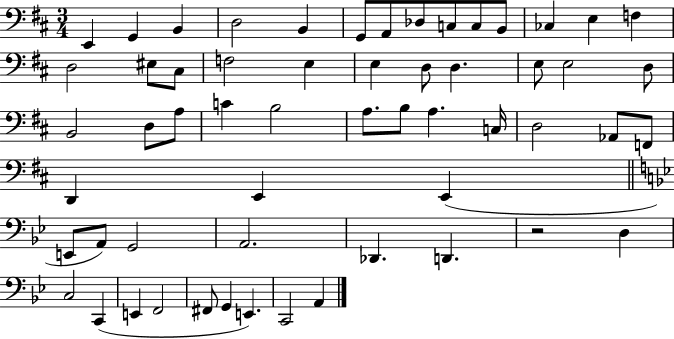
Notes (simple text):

E2/q G2/q B2/q D3/h B2/q G2/e A2/e Db3/e C3/e C3/e B2/e Cb3/q E3/q F3/q D3/h E#3/e C#3/e F3/h E3/q E3/q D3/e D3/q. E3/e E3/h D3/e B2/h D3/e A3/e C4/q B3/h A3/e. B3/e A3/q. C3/s D3/h Ab2/e F2/e D2/q E2/q E2/q E2/e A2/e G2/h A2/h. Db2/q. D2/q. R/h D3/q C3/h C2/q E2/q F2/h F#2/e G2/q E2/q. C2/h A2/q